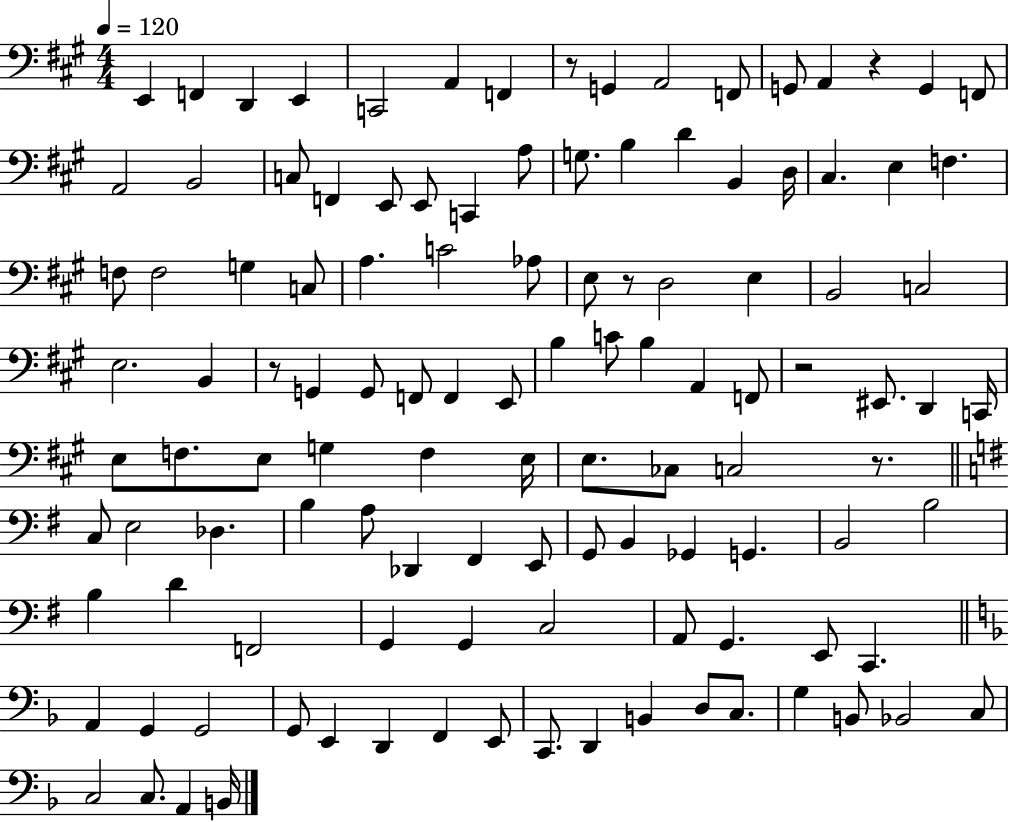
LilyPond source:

{
  \clef bass
  \numericTimeSignature
  \time 4/4
  \key a \major
  \tempo 4 = 120
  e,4 f,4 d,4 e,4 | c,2 a,4 f,4 | r8 g,4 a,2 f,8 | g,8 a,4 r4 g,4 f,8 | \break a,2 b,2 | c8 f,4 e,8 e,8 c,4 a8 | g8. b4 d'4 b,4 d16 | cis4. e4 f4. | \break f8 f2 g4 c8 | a4. c'2 aes8 | e8 r8 d2 e4 | b,2 c2 | \break e2. b,4 | r8 g,4 g,8 f,8 f,4 e,8 | b4 c'8 b4 a,4 f,8 | r2 eis,8. d,4 c,16 | \break e8 f8. e8 g4 f4 e16 | e8. ces8 c2 r8. | \bar "||" \break \key e \minor c8 e2 des4. | b4 a8 des,4 fis,4 e,8 | g,8 b,4 ges,4 g,4. | b,2 b2 | \break b4 d'4 f,2 | g,4 g,4 c2 | a,8 g,4. e,8 c,4. | \bar "||" \break \key f \major a,4 g,4 g,2 | g,8 e,4 d,4 f,4 e,8 | c,8. d,4 b,4 d8 c8. | g4 b,8 bes,2 c8 | \break c2 c8. a,4 b,16 | \bar "|."
}